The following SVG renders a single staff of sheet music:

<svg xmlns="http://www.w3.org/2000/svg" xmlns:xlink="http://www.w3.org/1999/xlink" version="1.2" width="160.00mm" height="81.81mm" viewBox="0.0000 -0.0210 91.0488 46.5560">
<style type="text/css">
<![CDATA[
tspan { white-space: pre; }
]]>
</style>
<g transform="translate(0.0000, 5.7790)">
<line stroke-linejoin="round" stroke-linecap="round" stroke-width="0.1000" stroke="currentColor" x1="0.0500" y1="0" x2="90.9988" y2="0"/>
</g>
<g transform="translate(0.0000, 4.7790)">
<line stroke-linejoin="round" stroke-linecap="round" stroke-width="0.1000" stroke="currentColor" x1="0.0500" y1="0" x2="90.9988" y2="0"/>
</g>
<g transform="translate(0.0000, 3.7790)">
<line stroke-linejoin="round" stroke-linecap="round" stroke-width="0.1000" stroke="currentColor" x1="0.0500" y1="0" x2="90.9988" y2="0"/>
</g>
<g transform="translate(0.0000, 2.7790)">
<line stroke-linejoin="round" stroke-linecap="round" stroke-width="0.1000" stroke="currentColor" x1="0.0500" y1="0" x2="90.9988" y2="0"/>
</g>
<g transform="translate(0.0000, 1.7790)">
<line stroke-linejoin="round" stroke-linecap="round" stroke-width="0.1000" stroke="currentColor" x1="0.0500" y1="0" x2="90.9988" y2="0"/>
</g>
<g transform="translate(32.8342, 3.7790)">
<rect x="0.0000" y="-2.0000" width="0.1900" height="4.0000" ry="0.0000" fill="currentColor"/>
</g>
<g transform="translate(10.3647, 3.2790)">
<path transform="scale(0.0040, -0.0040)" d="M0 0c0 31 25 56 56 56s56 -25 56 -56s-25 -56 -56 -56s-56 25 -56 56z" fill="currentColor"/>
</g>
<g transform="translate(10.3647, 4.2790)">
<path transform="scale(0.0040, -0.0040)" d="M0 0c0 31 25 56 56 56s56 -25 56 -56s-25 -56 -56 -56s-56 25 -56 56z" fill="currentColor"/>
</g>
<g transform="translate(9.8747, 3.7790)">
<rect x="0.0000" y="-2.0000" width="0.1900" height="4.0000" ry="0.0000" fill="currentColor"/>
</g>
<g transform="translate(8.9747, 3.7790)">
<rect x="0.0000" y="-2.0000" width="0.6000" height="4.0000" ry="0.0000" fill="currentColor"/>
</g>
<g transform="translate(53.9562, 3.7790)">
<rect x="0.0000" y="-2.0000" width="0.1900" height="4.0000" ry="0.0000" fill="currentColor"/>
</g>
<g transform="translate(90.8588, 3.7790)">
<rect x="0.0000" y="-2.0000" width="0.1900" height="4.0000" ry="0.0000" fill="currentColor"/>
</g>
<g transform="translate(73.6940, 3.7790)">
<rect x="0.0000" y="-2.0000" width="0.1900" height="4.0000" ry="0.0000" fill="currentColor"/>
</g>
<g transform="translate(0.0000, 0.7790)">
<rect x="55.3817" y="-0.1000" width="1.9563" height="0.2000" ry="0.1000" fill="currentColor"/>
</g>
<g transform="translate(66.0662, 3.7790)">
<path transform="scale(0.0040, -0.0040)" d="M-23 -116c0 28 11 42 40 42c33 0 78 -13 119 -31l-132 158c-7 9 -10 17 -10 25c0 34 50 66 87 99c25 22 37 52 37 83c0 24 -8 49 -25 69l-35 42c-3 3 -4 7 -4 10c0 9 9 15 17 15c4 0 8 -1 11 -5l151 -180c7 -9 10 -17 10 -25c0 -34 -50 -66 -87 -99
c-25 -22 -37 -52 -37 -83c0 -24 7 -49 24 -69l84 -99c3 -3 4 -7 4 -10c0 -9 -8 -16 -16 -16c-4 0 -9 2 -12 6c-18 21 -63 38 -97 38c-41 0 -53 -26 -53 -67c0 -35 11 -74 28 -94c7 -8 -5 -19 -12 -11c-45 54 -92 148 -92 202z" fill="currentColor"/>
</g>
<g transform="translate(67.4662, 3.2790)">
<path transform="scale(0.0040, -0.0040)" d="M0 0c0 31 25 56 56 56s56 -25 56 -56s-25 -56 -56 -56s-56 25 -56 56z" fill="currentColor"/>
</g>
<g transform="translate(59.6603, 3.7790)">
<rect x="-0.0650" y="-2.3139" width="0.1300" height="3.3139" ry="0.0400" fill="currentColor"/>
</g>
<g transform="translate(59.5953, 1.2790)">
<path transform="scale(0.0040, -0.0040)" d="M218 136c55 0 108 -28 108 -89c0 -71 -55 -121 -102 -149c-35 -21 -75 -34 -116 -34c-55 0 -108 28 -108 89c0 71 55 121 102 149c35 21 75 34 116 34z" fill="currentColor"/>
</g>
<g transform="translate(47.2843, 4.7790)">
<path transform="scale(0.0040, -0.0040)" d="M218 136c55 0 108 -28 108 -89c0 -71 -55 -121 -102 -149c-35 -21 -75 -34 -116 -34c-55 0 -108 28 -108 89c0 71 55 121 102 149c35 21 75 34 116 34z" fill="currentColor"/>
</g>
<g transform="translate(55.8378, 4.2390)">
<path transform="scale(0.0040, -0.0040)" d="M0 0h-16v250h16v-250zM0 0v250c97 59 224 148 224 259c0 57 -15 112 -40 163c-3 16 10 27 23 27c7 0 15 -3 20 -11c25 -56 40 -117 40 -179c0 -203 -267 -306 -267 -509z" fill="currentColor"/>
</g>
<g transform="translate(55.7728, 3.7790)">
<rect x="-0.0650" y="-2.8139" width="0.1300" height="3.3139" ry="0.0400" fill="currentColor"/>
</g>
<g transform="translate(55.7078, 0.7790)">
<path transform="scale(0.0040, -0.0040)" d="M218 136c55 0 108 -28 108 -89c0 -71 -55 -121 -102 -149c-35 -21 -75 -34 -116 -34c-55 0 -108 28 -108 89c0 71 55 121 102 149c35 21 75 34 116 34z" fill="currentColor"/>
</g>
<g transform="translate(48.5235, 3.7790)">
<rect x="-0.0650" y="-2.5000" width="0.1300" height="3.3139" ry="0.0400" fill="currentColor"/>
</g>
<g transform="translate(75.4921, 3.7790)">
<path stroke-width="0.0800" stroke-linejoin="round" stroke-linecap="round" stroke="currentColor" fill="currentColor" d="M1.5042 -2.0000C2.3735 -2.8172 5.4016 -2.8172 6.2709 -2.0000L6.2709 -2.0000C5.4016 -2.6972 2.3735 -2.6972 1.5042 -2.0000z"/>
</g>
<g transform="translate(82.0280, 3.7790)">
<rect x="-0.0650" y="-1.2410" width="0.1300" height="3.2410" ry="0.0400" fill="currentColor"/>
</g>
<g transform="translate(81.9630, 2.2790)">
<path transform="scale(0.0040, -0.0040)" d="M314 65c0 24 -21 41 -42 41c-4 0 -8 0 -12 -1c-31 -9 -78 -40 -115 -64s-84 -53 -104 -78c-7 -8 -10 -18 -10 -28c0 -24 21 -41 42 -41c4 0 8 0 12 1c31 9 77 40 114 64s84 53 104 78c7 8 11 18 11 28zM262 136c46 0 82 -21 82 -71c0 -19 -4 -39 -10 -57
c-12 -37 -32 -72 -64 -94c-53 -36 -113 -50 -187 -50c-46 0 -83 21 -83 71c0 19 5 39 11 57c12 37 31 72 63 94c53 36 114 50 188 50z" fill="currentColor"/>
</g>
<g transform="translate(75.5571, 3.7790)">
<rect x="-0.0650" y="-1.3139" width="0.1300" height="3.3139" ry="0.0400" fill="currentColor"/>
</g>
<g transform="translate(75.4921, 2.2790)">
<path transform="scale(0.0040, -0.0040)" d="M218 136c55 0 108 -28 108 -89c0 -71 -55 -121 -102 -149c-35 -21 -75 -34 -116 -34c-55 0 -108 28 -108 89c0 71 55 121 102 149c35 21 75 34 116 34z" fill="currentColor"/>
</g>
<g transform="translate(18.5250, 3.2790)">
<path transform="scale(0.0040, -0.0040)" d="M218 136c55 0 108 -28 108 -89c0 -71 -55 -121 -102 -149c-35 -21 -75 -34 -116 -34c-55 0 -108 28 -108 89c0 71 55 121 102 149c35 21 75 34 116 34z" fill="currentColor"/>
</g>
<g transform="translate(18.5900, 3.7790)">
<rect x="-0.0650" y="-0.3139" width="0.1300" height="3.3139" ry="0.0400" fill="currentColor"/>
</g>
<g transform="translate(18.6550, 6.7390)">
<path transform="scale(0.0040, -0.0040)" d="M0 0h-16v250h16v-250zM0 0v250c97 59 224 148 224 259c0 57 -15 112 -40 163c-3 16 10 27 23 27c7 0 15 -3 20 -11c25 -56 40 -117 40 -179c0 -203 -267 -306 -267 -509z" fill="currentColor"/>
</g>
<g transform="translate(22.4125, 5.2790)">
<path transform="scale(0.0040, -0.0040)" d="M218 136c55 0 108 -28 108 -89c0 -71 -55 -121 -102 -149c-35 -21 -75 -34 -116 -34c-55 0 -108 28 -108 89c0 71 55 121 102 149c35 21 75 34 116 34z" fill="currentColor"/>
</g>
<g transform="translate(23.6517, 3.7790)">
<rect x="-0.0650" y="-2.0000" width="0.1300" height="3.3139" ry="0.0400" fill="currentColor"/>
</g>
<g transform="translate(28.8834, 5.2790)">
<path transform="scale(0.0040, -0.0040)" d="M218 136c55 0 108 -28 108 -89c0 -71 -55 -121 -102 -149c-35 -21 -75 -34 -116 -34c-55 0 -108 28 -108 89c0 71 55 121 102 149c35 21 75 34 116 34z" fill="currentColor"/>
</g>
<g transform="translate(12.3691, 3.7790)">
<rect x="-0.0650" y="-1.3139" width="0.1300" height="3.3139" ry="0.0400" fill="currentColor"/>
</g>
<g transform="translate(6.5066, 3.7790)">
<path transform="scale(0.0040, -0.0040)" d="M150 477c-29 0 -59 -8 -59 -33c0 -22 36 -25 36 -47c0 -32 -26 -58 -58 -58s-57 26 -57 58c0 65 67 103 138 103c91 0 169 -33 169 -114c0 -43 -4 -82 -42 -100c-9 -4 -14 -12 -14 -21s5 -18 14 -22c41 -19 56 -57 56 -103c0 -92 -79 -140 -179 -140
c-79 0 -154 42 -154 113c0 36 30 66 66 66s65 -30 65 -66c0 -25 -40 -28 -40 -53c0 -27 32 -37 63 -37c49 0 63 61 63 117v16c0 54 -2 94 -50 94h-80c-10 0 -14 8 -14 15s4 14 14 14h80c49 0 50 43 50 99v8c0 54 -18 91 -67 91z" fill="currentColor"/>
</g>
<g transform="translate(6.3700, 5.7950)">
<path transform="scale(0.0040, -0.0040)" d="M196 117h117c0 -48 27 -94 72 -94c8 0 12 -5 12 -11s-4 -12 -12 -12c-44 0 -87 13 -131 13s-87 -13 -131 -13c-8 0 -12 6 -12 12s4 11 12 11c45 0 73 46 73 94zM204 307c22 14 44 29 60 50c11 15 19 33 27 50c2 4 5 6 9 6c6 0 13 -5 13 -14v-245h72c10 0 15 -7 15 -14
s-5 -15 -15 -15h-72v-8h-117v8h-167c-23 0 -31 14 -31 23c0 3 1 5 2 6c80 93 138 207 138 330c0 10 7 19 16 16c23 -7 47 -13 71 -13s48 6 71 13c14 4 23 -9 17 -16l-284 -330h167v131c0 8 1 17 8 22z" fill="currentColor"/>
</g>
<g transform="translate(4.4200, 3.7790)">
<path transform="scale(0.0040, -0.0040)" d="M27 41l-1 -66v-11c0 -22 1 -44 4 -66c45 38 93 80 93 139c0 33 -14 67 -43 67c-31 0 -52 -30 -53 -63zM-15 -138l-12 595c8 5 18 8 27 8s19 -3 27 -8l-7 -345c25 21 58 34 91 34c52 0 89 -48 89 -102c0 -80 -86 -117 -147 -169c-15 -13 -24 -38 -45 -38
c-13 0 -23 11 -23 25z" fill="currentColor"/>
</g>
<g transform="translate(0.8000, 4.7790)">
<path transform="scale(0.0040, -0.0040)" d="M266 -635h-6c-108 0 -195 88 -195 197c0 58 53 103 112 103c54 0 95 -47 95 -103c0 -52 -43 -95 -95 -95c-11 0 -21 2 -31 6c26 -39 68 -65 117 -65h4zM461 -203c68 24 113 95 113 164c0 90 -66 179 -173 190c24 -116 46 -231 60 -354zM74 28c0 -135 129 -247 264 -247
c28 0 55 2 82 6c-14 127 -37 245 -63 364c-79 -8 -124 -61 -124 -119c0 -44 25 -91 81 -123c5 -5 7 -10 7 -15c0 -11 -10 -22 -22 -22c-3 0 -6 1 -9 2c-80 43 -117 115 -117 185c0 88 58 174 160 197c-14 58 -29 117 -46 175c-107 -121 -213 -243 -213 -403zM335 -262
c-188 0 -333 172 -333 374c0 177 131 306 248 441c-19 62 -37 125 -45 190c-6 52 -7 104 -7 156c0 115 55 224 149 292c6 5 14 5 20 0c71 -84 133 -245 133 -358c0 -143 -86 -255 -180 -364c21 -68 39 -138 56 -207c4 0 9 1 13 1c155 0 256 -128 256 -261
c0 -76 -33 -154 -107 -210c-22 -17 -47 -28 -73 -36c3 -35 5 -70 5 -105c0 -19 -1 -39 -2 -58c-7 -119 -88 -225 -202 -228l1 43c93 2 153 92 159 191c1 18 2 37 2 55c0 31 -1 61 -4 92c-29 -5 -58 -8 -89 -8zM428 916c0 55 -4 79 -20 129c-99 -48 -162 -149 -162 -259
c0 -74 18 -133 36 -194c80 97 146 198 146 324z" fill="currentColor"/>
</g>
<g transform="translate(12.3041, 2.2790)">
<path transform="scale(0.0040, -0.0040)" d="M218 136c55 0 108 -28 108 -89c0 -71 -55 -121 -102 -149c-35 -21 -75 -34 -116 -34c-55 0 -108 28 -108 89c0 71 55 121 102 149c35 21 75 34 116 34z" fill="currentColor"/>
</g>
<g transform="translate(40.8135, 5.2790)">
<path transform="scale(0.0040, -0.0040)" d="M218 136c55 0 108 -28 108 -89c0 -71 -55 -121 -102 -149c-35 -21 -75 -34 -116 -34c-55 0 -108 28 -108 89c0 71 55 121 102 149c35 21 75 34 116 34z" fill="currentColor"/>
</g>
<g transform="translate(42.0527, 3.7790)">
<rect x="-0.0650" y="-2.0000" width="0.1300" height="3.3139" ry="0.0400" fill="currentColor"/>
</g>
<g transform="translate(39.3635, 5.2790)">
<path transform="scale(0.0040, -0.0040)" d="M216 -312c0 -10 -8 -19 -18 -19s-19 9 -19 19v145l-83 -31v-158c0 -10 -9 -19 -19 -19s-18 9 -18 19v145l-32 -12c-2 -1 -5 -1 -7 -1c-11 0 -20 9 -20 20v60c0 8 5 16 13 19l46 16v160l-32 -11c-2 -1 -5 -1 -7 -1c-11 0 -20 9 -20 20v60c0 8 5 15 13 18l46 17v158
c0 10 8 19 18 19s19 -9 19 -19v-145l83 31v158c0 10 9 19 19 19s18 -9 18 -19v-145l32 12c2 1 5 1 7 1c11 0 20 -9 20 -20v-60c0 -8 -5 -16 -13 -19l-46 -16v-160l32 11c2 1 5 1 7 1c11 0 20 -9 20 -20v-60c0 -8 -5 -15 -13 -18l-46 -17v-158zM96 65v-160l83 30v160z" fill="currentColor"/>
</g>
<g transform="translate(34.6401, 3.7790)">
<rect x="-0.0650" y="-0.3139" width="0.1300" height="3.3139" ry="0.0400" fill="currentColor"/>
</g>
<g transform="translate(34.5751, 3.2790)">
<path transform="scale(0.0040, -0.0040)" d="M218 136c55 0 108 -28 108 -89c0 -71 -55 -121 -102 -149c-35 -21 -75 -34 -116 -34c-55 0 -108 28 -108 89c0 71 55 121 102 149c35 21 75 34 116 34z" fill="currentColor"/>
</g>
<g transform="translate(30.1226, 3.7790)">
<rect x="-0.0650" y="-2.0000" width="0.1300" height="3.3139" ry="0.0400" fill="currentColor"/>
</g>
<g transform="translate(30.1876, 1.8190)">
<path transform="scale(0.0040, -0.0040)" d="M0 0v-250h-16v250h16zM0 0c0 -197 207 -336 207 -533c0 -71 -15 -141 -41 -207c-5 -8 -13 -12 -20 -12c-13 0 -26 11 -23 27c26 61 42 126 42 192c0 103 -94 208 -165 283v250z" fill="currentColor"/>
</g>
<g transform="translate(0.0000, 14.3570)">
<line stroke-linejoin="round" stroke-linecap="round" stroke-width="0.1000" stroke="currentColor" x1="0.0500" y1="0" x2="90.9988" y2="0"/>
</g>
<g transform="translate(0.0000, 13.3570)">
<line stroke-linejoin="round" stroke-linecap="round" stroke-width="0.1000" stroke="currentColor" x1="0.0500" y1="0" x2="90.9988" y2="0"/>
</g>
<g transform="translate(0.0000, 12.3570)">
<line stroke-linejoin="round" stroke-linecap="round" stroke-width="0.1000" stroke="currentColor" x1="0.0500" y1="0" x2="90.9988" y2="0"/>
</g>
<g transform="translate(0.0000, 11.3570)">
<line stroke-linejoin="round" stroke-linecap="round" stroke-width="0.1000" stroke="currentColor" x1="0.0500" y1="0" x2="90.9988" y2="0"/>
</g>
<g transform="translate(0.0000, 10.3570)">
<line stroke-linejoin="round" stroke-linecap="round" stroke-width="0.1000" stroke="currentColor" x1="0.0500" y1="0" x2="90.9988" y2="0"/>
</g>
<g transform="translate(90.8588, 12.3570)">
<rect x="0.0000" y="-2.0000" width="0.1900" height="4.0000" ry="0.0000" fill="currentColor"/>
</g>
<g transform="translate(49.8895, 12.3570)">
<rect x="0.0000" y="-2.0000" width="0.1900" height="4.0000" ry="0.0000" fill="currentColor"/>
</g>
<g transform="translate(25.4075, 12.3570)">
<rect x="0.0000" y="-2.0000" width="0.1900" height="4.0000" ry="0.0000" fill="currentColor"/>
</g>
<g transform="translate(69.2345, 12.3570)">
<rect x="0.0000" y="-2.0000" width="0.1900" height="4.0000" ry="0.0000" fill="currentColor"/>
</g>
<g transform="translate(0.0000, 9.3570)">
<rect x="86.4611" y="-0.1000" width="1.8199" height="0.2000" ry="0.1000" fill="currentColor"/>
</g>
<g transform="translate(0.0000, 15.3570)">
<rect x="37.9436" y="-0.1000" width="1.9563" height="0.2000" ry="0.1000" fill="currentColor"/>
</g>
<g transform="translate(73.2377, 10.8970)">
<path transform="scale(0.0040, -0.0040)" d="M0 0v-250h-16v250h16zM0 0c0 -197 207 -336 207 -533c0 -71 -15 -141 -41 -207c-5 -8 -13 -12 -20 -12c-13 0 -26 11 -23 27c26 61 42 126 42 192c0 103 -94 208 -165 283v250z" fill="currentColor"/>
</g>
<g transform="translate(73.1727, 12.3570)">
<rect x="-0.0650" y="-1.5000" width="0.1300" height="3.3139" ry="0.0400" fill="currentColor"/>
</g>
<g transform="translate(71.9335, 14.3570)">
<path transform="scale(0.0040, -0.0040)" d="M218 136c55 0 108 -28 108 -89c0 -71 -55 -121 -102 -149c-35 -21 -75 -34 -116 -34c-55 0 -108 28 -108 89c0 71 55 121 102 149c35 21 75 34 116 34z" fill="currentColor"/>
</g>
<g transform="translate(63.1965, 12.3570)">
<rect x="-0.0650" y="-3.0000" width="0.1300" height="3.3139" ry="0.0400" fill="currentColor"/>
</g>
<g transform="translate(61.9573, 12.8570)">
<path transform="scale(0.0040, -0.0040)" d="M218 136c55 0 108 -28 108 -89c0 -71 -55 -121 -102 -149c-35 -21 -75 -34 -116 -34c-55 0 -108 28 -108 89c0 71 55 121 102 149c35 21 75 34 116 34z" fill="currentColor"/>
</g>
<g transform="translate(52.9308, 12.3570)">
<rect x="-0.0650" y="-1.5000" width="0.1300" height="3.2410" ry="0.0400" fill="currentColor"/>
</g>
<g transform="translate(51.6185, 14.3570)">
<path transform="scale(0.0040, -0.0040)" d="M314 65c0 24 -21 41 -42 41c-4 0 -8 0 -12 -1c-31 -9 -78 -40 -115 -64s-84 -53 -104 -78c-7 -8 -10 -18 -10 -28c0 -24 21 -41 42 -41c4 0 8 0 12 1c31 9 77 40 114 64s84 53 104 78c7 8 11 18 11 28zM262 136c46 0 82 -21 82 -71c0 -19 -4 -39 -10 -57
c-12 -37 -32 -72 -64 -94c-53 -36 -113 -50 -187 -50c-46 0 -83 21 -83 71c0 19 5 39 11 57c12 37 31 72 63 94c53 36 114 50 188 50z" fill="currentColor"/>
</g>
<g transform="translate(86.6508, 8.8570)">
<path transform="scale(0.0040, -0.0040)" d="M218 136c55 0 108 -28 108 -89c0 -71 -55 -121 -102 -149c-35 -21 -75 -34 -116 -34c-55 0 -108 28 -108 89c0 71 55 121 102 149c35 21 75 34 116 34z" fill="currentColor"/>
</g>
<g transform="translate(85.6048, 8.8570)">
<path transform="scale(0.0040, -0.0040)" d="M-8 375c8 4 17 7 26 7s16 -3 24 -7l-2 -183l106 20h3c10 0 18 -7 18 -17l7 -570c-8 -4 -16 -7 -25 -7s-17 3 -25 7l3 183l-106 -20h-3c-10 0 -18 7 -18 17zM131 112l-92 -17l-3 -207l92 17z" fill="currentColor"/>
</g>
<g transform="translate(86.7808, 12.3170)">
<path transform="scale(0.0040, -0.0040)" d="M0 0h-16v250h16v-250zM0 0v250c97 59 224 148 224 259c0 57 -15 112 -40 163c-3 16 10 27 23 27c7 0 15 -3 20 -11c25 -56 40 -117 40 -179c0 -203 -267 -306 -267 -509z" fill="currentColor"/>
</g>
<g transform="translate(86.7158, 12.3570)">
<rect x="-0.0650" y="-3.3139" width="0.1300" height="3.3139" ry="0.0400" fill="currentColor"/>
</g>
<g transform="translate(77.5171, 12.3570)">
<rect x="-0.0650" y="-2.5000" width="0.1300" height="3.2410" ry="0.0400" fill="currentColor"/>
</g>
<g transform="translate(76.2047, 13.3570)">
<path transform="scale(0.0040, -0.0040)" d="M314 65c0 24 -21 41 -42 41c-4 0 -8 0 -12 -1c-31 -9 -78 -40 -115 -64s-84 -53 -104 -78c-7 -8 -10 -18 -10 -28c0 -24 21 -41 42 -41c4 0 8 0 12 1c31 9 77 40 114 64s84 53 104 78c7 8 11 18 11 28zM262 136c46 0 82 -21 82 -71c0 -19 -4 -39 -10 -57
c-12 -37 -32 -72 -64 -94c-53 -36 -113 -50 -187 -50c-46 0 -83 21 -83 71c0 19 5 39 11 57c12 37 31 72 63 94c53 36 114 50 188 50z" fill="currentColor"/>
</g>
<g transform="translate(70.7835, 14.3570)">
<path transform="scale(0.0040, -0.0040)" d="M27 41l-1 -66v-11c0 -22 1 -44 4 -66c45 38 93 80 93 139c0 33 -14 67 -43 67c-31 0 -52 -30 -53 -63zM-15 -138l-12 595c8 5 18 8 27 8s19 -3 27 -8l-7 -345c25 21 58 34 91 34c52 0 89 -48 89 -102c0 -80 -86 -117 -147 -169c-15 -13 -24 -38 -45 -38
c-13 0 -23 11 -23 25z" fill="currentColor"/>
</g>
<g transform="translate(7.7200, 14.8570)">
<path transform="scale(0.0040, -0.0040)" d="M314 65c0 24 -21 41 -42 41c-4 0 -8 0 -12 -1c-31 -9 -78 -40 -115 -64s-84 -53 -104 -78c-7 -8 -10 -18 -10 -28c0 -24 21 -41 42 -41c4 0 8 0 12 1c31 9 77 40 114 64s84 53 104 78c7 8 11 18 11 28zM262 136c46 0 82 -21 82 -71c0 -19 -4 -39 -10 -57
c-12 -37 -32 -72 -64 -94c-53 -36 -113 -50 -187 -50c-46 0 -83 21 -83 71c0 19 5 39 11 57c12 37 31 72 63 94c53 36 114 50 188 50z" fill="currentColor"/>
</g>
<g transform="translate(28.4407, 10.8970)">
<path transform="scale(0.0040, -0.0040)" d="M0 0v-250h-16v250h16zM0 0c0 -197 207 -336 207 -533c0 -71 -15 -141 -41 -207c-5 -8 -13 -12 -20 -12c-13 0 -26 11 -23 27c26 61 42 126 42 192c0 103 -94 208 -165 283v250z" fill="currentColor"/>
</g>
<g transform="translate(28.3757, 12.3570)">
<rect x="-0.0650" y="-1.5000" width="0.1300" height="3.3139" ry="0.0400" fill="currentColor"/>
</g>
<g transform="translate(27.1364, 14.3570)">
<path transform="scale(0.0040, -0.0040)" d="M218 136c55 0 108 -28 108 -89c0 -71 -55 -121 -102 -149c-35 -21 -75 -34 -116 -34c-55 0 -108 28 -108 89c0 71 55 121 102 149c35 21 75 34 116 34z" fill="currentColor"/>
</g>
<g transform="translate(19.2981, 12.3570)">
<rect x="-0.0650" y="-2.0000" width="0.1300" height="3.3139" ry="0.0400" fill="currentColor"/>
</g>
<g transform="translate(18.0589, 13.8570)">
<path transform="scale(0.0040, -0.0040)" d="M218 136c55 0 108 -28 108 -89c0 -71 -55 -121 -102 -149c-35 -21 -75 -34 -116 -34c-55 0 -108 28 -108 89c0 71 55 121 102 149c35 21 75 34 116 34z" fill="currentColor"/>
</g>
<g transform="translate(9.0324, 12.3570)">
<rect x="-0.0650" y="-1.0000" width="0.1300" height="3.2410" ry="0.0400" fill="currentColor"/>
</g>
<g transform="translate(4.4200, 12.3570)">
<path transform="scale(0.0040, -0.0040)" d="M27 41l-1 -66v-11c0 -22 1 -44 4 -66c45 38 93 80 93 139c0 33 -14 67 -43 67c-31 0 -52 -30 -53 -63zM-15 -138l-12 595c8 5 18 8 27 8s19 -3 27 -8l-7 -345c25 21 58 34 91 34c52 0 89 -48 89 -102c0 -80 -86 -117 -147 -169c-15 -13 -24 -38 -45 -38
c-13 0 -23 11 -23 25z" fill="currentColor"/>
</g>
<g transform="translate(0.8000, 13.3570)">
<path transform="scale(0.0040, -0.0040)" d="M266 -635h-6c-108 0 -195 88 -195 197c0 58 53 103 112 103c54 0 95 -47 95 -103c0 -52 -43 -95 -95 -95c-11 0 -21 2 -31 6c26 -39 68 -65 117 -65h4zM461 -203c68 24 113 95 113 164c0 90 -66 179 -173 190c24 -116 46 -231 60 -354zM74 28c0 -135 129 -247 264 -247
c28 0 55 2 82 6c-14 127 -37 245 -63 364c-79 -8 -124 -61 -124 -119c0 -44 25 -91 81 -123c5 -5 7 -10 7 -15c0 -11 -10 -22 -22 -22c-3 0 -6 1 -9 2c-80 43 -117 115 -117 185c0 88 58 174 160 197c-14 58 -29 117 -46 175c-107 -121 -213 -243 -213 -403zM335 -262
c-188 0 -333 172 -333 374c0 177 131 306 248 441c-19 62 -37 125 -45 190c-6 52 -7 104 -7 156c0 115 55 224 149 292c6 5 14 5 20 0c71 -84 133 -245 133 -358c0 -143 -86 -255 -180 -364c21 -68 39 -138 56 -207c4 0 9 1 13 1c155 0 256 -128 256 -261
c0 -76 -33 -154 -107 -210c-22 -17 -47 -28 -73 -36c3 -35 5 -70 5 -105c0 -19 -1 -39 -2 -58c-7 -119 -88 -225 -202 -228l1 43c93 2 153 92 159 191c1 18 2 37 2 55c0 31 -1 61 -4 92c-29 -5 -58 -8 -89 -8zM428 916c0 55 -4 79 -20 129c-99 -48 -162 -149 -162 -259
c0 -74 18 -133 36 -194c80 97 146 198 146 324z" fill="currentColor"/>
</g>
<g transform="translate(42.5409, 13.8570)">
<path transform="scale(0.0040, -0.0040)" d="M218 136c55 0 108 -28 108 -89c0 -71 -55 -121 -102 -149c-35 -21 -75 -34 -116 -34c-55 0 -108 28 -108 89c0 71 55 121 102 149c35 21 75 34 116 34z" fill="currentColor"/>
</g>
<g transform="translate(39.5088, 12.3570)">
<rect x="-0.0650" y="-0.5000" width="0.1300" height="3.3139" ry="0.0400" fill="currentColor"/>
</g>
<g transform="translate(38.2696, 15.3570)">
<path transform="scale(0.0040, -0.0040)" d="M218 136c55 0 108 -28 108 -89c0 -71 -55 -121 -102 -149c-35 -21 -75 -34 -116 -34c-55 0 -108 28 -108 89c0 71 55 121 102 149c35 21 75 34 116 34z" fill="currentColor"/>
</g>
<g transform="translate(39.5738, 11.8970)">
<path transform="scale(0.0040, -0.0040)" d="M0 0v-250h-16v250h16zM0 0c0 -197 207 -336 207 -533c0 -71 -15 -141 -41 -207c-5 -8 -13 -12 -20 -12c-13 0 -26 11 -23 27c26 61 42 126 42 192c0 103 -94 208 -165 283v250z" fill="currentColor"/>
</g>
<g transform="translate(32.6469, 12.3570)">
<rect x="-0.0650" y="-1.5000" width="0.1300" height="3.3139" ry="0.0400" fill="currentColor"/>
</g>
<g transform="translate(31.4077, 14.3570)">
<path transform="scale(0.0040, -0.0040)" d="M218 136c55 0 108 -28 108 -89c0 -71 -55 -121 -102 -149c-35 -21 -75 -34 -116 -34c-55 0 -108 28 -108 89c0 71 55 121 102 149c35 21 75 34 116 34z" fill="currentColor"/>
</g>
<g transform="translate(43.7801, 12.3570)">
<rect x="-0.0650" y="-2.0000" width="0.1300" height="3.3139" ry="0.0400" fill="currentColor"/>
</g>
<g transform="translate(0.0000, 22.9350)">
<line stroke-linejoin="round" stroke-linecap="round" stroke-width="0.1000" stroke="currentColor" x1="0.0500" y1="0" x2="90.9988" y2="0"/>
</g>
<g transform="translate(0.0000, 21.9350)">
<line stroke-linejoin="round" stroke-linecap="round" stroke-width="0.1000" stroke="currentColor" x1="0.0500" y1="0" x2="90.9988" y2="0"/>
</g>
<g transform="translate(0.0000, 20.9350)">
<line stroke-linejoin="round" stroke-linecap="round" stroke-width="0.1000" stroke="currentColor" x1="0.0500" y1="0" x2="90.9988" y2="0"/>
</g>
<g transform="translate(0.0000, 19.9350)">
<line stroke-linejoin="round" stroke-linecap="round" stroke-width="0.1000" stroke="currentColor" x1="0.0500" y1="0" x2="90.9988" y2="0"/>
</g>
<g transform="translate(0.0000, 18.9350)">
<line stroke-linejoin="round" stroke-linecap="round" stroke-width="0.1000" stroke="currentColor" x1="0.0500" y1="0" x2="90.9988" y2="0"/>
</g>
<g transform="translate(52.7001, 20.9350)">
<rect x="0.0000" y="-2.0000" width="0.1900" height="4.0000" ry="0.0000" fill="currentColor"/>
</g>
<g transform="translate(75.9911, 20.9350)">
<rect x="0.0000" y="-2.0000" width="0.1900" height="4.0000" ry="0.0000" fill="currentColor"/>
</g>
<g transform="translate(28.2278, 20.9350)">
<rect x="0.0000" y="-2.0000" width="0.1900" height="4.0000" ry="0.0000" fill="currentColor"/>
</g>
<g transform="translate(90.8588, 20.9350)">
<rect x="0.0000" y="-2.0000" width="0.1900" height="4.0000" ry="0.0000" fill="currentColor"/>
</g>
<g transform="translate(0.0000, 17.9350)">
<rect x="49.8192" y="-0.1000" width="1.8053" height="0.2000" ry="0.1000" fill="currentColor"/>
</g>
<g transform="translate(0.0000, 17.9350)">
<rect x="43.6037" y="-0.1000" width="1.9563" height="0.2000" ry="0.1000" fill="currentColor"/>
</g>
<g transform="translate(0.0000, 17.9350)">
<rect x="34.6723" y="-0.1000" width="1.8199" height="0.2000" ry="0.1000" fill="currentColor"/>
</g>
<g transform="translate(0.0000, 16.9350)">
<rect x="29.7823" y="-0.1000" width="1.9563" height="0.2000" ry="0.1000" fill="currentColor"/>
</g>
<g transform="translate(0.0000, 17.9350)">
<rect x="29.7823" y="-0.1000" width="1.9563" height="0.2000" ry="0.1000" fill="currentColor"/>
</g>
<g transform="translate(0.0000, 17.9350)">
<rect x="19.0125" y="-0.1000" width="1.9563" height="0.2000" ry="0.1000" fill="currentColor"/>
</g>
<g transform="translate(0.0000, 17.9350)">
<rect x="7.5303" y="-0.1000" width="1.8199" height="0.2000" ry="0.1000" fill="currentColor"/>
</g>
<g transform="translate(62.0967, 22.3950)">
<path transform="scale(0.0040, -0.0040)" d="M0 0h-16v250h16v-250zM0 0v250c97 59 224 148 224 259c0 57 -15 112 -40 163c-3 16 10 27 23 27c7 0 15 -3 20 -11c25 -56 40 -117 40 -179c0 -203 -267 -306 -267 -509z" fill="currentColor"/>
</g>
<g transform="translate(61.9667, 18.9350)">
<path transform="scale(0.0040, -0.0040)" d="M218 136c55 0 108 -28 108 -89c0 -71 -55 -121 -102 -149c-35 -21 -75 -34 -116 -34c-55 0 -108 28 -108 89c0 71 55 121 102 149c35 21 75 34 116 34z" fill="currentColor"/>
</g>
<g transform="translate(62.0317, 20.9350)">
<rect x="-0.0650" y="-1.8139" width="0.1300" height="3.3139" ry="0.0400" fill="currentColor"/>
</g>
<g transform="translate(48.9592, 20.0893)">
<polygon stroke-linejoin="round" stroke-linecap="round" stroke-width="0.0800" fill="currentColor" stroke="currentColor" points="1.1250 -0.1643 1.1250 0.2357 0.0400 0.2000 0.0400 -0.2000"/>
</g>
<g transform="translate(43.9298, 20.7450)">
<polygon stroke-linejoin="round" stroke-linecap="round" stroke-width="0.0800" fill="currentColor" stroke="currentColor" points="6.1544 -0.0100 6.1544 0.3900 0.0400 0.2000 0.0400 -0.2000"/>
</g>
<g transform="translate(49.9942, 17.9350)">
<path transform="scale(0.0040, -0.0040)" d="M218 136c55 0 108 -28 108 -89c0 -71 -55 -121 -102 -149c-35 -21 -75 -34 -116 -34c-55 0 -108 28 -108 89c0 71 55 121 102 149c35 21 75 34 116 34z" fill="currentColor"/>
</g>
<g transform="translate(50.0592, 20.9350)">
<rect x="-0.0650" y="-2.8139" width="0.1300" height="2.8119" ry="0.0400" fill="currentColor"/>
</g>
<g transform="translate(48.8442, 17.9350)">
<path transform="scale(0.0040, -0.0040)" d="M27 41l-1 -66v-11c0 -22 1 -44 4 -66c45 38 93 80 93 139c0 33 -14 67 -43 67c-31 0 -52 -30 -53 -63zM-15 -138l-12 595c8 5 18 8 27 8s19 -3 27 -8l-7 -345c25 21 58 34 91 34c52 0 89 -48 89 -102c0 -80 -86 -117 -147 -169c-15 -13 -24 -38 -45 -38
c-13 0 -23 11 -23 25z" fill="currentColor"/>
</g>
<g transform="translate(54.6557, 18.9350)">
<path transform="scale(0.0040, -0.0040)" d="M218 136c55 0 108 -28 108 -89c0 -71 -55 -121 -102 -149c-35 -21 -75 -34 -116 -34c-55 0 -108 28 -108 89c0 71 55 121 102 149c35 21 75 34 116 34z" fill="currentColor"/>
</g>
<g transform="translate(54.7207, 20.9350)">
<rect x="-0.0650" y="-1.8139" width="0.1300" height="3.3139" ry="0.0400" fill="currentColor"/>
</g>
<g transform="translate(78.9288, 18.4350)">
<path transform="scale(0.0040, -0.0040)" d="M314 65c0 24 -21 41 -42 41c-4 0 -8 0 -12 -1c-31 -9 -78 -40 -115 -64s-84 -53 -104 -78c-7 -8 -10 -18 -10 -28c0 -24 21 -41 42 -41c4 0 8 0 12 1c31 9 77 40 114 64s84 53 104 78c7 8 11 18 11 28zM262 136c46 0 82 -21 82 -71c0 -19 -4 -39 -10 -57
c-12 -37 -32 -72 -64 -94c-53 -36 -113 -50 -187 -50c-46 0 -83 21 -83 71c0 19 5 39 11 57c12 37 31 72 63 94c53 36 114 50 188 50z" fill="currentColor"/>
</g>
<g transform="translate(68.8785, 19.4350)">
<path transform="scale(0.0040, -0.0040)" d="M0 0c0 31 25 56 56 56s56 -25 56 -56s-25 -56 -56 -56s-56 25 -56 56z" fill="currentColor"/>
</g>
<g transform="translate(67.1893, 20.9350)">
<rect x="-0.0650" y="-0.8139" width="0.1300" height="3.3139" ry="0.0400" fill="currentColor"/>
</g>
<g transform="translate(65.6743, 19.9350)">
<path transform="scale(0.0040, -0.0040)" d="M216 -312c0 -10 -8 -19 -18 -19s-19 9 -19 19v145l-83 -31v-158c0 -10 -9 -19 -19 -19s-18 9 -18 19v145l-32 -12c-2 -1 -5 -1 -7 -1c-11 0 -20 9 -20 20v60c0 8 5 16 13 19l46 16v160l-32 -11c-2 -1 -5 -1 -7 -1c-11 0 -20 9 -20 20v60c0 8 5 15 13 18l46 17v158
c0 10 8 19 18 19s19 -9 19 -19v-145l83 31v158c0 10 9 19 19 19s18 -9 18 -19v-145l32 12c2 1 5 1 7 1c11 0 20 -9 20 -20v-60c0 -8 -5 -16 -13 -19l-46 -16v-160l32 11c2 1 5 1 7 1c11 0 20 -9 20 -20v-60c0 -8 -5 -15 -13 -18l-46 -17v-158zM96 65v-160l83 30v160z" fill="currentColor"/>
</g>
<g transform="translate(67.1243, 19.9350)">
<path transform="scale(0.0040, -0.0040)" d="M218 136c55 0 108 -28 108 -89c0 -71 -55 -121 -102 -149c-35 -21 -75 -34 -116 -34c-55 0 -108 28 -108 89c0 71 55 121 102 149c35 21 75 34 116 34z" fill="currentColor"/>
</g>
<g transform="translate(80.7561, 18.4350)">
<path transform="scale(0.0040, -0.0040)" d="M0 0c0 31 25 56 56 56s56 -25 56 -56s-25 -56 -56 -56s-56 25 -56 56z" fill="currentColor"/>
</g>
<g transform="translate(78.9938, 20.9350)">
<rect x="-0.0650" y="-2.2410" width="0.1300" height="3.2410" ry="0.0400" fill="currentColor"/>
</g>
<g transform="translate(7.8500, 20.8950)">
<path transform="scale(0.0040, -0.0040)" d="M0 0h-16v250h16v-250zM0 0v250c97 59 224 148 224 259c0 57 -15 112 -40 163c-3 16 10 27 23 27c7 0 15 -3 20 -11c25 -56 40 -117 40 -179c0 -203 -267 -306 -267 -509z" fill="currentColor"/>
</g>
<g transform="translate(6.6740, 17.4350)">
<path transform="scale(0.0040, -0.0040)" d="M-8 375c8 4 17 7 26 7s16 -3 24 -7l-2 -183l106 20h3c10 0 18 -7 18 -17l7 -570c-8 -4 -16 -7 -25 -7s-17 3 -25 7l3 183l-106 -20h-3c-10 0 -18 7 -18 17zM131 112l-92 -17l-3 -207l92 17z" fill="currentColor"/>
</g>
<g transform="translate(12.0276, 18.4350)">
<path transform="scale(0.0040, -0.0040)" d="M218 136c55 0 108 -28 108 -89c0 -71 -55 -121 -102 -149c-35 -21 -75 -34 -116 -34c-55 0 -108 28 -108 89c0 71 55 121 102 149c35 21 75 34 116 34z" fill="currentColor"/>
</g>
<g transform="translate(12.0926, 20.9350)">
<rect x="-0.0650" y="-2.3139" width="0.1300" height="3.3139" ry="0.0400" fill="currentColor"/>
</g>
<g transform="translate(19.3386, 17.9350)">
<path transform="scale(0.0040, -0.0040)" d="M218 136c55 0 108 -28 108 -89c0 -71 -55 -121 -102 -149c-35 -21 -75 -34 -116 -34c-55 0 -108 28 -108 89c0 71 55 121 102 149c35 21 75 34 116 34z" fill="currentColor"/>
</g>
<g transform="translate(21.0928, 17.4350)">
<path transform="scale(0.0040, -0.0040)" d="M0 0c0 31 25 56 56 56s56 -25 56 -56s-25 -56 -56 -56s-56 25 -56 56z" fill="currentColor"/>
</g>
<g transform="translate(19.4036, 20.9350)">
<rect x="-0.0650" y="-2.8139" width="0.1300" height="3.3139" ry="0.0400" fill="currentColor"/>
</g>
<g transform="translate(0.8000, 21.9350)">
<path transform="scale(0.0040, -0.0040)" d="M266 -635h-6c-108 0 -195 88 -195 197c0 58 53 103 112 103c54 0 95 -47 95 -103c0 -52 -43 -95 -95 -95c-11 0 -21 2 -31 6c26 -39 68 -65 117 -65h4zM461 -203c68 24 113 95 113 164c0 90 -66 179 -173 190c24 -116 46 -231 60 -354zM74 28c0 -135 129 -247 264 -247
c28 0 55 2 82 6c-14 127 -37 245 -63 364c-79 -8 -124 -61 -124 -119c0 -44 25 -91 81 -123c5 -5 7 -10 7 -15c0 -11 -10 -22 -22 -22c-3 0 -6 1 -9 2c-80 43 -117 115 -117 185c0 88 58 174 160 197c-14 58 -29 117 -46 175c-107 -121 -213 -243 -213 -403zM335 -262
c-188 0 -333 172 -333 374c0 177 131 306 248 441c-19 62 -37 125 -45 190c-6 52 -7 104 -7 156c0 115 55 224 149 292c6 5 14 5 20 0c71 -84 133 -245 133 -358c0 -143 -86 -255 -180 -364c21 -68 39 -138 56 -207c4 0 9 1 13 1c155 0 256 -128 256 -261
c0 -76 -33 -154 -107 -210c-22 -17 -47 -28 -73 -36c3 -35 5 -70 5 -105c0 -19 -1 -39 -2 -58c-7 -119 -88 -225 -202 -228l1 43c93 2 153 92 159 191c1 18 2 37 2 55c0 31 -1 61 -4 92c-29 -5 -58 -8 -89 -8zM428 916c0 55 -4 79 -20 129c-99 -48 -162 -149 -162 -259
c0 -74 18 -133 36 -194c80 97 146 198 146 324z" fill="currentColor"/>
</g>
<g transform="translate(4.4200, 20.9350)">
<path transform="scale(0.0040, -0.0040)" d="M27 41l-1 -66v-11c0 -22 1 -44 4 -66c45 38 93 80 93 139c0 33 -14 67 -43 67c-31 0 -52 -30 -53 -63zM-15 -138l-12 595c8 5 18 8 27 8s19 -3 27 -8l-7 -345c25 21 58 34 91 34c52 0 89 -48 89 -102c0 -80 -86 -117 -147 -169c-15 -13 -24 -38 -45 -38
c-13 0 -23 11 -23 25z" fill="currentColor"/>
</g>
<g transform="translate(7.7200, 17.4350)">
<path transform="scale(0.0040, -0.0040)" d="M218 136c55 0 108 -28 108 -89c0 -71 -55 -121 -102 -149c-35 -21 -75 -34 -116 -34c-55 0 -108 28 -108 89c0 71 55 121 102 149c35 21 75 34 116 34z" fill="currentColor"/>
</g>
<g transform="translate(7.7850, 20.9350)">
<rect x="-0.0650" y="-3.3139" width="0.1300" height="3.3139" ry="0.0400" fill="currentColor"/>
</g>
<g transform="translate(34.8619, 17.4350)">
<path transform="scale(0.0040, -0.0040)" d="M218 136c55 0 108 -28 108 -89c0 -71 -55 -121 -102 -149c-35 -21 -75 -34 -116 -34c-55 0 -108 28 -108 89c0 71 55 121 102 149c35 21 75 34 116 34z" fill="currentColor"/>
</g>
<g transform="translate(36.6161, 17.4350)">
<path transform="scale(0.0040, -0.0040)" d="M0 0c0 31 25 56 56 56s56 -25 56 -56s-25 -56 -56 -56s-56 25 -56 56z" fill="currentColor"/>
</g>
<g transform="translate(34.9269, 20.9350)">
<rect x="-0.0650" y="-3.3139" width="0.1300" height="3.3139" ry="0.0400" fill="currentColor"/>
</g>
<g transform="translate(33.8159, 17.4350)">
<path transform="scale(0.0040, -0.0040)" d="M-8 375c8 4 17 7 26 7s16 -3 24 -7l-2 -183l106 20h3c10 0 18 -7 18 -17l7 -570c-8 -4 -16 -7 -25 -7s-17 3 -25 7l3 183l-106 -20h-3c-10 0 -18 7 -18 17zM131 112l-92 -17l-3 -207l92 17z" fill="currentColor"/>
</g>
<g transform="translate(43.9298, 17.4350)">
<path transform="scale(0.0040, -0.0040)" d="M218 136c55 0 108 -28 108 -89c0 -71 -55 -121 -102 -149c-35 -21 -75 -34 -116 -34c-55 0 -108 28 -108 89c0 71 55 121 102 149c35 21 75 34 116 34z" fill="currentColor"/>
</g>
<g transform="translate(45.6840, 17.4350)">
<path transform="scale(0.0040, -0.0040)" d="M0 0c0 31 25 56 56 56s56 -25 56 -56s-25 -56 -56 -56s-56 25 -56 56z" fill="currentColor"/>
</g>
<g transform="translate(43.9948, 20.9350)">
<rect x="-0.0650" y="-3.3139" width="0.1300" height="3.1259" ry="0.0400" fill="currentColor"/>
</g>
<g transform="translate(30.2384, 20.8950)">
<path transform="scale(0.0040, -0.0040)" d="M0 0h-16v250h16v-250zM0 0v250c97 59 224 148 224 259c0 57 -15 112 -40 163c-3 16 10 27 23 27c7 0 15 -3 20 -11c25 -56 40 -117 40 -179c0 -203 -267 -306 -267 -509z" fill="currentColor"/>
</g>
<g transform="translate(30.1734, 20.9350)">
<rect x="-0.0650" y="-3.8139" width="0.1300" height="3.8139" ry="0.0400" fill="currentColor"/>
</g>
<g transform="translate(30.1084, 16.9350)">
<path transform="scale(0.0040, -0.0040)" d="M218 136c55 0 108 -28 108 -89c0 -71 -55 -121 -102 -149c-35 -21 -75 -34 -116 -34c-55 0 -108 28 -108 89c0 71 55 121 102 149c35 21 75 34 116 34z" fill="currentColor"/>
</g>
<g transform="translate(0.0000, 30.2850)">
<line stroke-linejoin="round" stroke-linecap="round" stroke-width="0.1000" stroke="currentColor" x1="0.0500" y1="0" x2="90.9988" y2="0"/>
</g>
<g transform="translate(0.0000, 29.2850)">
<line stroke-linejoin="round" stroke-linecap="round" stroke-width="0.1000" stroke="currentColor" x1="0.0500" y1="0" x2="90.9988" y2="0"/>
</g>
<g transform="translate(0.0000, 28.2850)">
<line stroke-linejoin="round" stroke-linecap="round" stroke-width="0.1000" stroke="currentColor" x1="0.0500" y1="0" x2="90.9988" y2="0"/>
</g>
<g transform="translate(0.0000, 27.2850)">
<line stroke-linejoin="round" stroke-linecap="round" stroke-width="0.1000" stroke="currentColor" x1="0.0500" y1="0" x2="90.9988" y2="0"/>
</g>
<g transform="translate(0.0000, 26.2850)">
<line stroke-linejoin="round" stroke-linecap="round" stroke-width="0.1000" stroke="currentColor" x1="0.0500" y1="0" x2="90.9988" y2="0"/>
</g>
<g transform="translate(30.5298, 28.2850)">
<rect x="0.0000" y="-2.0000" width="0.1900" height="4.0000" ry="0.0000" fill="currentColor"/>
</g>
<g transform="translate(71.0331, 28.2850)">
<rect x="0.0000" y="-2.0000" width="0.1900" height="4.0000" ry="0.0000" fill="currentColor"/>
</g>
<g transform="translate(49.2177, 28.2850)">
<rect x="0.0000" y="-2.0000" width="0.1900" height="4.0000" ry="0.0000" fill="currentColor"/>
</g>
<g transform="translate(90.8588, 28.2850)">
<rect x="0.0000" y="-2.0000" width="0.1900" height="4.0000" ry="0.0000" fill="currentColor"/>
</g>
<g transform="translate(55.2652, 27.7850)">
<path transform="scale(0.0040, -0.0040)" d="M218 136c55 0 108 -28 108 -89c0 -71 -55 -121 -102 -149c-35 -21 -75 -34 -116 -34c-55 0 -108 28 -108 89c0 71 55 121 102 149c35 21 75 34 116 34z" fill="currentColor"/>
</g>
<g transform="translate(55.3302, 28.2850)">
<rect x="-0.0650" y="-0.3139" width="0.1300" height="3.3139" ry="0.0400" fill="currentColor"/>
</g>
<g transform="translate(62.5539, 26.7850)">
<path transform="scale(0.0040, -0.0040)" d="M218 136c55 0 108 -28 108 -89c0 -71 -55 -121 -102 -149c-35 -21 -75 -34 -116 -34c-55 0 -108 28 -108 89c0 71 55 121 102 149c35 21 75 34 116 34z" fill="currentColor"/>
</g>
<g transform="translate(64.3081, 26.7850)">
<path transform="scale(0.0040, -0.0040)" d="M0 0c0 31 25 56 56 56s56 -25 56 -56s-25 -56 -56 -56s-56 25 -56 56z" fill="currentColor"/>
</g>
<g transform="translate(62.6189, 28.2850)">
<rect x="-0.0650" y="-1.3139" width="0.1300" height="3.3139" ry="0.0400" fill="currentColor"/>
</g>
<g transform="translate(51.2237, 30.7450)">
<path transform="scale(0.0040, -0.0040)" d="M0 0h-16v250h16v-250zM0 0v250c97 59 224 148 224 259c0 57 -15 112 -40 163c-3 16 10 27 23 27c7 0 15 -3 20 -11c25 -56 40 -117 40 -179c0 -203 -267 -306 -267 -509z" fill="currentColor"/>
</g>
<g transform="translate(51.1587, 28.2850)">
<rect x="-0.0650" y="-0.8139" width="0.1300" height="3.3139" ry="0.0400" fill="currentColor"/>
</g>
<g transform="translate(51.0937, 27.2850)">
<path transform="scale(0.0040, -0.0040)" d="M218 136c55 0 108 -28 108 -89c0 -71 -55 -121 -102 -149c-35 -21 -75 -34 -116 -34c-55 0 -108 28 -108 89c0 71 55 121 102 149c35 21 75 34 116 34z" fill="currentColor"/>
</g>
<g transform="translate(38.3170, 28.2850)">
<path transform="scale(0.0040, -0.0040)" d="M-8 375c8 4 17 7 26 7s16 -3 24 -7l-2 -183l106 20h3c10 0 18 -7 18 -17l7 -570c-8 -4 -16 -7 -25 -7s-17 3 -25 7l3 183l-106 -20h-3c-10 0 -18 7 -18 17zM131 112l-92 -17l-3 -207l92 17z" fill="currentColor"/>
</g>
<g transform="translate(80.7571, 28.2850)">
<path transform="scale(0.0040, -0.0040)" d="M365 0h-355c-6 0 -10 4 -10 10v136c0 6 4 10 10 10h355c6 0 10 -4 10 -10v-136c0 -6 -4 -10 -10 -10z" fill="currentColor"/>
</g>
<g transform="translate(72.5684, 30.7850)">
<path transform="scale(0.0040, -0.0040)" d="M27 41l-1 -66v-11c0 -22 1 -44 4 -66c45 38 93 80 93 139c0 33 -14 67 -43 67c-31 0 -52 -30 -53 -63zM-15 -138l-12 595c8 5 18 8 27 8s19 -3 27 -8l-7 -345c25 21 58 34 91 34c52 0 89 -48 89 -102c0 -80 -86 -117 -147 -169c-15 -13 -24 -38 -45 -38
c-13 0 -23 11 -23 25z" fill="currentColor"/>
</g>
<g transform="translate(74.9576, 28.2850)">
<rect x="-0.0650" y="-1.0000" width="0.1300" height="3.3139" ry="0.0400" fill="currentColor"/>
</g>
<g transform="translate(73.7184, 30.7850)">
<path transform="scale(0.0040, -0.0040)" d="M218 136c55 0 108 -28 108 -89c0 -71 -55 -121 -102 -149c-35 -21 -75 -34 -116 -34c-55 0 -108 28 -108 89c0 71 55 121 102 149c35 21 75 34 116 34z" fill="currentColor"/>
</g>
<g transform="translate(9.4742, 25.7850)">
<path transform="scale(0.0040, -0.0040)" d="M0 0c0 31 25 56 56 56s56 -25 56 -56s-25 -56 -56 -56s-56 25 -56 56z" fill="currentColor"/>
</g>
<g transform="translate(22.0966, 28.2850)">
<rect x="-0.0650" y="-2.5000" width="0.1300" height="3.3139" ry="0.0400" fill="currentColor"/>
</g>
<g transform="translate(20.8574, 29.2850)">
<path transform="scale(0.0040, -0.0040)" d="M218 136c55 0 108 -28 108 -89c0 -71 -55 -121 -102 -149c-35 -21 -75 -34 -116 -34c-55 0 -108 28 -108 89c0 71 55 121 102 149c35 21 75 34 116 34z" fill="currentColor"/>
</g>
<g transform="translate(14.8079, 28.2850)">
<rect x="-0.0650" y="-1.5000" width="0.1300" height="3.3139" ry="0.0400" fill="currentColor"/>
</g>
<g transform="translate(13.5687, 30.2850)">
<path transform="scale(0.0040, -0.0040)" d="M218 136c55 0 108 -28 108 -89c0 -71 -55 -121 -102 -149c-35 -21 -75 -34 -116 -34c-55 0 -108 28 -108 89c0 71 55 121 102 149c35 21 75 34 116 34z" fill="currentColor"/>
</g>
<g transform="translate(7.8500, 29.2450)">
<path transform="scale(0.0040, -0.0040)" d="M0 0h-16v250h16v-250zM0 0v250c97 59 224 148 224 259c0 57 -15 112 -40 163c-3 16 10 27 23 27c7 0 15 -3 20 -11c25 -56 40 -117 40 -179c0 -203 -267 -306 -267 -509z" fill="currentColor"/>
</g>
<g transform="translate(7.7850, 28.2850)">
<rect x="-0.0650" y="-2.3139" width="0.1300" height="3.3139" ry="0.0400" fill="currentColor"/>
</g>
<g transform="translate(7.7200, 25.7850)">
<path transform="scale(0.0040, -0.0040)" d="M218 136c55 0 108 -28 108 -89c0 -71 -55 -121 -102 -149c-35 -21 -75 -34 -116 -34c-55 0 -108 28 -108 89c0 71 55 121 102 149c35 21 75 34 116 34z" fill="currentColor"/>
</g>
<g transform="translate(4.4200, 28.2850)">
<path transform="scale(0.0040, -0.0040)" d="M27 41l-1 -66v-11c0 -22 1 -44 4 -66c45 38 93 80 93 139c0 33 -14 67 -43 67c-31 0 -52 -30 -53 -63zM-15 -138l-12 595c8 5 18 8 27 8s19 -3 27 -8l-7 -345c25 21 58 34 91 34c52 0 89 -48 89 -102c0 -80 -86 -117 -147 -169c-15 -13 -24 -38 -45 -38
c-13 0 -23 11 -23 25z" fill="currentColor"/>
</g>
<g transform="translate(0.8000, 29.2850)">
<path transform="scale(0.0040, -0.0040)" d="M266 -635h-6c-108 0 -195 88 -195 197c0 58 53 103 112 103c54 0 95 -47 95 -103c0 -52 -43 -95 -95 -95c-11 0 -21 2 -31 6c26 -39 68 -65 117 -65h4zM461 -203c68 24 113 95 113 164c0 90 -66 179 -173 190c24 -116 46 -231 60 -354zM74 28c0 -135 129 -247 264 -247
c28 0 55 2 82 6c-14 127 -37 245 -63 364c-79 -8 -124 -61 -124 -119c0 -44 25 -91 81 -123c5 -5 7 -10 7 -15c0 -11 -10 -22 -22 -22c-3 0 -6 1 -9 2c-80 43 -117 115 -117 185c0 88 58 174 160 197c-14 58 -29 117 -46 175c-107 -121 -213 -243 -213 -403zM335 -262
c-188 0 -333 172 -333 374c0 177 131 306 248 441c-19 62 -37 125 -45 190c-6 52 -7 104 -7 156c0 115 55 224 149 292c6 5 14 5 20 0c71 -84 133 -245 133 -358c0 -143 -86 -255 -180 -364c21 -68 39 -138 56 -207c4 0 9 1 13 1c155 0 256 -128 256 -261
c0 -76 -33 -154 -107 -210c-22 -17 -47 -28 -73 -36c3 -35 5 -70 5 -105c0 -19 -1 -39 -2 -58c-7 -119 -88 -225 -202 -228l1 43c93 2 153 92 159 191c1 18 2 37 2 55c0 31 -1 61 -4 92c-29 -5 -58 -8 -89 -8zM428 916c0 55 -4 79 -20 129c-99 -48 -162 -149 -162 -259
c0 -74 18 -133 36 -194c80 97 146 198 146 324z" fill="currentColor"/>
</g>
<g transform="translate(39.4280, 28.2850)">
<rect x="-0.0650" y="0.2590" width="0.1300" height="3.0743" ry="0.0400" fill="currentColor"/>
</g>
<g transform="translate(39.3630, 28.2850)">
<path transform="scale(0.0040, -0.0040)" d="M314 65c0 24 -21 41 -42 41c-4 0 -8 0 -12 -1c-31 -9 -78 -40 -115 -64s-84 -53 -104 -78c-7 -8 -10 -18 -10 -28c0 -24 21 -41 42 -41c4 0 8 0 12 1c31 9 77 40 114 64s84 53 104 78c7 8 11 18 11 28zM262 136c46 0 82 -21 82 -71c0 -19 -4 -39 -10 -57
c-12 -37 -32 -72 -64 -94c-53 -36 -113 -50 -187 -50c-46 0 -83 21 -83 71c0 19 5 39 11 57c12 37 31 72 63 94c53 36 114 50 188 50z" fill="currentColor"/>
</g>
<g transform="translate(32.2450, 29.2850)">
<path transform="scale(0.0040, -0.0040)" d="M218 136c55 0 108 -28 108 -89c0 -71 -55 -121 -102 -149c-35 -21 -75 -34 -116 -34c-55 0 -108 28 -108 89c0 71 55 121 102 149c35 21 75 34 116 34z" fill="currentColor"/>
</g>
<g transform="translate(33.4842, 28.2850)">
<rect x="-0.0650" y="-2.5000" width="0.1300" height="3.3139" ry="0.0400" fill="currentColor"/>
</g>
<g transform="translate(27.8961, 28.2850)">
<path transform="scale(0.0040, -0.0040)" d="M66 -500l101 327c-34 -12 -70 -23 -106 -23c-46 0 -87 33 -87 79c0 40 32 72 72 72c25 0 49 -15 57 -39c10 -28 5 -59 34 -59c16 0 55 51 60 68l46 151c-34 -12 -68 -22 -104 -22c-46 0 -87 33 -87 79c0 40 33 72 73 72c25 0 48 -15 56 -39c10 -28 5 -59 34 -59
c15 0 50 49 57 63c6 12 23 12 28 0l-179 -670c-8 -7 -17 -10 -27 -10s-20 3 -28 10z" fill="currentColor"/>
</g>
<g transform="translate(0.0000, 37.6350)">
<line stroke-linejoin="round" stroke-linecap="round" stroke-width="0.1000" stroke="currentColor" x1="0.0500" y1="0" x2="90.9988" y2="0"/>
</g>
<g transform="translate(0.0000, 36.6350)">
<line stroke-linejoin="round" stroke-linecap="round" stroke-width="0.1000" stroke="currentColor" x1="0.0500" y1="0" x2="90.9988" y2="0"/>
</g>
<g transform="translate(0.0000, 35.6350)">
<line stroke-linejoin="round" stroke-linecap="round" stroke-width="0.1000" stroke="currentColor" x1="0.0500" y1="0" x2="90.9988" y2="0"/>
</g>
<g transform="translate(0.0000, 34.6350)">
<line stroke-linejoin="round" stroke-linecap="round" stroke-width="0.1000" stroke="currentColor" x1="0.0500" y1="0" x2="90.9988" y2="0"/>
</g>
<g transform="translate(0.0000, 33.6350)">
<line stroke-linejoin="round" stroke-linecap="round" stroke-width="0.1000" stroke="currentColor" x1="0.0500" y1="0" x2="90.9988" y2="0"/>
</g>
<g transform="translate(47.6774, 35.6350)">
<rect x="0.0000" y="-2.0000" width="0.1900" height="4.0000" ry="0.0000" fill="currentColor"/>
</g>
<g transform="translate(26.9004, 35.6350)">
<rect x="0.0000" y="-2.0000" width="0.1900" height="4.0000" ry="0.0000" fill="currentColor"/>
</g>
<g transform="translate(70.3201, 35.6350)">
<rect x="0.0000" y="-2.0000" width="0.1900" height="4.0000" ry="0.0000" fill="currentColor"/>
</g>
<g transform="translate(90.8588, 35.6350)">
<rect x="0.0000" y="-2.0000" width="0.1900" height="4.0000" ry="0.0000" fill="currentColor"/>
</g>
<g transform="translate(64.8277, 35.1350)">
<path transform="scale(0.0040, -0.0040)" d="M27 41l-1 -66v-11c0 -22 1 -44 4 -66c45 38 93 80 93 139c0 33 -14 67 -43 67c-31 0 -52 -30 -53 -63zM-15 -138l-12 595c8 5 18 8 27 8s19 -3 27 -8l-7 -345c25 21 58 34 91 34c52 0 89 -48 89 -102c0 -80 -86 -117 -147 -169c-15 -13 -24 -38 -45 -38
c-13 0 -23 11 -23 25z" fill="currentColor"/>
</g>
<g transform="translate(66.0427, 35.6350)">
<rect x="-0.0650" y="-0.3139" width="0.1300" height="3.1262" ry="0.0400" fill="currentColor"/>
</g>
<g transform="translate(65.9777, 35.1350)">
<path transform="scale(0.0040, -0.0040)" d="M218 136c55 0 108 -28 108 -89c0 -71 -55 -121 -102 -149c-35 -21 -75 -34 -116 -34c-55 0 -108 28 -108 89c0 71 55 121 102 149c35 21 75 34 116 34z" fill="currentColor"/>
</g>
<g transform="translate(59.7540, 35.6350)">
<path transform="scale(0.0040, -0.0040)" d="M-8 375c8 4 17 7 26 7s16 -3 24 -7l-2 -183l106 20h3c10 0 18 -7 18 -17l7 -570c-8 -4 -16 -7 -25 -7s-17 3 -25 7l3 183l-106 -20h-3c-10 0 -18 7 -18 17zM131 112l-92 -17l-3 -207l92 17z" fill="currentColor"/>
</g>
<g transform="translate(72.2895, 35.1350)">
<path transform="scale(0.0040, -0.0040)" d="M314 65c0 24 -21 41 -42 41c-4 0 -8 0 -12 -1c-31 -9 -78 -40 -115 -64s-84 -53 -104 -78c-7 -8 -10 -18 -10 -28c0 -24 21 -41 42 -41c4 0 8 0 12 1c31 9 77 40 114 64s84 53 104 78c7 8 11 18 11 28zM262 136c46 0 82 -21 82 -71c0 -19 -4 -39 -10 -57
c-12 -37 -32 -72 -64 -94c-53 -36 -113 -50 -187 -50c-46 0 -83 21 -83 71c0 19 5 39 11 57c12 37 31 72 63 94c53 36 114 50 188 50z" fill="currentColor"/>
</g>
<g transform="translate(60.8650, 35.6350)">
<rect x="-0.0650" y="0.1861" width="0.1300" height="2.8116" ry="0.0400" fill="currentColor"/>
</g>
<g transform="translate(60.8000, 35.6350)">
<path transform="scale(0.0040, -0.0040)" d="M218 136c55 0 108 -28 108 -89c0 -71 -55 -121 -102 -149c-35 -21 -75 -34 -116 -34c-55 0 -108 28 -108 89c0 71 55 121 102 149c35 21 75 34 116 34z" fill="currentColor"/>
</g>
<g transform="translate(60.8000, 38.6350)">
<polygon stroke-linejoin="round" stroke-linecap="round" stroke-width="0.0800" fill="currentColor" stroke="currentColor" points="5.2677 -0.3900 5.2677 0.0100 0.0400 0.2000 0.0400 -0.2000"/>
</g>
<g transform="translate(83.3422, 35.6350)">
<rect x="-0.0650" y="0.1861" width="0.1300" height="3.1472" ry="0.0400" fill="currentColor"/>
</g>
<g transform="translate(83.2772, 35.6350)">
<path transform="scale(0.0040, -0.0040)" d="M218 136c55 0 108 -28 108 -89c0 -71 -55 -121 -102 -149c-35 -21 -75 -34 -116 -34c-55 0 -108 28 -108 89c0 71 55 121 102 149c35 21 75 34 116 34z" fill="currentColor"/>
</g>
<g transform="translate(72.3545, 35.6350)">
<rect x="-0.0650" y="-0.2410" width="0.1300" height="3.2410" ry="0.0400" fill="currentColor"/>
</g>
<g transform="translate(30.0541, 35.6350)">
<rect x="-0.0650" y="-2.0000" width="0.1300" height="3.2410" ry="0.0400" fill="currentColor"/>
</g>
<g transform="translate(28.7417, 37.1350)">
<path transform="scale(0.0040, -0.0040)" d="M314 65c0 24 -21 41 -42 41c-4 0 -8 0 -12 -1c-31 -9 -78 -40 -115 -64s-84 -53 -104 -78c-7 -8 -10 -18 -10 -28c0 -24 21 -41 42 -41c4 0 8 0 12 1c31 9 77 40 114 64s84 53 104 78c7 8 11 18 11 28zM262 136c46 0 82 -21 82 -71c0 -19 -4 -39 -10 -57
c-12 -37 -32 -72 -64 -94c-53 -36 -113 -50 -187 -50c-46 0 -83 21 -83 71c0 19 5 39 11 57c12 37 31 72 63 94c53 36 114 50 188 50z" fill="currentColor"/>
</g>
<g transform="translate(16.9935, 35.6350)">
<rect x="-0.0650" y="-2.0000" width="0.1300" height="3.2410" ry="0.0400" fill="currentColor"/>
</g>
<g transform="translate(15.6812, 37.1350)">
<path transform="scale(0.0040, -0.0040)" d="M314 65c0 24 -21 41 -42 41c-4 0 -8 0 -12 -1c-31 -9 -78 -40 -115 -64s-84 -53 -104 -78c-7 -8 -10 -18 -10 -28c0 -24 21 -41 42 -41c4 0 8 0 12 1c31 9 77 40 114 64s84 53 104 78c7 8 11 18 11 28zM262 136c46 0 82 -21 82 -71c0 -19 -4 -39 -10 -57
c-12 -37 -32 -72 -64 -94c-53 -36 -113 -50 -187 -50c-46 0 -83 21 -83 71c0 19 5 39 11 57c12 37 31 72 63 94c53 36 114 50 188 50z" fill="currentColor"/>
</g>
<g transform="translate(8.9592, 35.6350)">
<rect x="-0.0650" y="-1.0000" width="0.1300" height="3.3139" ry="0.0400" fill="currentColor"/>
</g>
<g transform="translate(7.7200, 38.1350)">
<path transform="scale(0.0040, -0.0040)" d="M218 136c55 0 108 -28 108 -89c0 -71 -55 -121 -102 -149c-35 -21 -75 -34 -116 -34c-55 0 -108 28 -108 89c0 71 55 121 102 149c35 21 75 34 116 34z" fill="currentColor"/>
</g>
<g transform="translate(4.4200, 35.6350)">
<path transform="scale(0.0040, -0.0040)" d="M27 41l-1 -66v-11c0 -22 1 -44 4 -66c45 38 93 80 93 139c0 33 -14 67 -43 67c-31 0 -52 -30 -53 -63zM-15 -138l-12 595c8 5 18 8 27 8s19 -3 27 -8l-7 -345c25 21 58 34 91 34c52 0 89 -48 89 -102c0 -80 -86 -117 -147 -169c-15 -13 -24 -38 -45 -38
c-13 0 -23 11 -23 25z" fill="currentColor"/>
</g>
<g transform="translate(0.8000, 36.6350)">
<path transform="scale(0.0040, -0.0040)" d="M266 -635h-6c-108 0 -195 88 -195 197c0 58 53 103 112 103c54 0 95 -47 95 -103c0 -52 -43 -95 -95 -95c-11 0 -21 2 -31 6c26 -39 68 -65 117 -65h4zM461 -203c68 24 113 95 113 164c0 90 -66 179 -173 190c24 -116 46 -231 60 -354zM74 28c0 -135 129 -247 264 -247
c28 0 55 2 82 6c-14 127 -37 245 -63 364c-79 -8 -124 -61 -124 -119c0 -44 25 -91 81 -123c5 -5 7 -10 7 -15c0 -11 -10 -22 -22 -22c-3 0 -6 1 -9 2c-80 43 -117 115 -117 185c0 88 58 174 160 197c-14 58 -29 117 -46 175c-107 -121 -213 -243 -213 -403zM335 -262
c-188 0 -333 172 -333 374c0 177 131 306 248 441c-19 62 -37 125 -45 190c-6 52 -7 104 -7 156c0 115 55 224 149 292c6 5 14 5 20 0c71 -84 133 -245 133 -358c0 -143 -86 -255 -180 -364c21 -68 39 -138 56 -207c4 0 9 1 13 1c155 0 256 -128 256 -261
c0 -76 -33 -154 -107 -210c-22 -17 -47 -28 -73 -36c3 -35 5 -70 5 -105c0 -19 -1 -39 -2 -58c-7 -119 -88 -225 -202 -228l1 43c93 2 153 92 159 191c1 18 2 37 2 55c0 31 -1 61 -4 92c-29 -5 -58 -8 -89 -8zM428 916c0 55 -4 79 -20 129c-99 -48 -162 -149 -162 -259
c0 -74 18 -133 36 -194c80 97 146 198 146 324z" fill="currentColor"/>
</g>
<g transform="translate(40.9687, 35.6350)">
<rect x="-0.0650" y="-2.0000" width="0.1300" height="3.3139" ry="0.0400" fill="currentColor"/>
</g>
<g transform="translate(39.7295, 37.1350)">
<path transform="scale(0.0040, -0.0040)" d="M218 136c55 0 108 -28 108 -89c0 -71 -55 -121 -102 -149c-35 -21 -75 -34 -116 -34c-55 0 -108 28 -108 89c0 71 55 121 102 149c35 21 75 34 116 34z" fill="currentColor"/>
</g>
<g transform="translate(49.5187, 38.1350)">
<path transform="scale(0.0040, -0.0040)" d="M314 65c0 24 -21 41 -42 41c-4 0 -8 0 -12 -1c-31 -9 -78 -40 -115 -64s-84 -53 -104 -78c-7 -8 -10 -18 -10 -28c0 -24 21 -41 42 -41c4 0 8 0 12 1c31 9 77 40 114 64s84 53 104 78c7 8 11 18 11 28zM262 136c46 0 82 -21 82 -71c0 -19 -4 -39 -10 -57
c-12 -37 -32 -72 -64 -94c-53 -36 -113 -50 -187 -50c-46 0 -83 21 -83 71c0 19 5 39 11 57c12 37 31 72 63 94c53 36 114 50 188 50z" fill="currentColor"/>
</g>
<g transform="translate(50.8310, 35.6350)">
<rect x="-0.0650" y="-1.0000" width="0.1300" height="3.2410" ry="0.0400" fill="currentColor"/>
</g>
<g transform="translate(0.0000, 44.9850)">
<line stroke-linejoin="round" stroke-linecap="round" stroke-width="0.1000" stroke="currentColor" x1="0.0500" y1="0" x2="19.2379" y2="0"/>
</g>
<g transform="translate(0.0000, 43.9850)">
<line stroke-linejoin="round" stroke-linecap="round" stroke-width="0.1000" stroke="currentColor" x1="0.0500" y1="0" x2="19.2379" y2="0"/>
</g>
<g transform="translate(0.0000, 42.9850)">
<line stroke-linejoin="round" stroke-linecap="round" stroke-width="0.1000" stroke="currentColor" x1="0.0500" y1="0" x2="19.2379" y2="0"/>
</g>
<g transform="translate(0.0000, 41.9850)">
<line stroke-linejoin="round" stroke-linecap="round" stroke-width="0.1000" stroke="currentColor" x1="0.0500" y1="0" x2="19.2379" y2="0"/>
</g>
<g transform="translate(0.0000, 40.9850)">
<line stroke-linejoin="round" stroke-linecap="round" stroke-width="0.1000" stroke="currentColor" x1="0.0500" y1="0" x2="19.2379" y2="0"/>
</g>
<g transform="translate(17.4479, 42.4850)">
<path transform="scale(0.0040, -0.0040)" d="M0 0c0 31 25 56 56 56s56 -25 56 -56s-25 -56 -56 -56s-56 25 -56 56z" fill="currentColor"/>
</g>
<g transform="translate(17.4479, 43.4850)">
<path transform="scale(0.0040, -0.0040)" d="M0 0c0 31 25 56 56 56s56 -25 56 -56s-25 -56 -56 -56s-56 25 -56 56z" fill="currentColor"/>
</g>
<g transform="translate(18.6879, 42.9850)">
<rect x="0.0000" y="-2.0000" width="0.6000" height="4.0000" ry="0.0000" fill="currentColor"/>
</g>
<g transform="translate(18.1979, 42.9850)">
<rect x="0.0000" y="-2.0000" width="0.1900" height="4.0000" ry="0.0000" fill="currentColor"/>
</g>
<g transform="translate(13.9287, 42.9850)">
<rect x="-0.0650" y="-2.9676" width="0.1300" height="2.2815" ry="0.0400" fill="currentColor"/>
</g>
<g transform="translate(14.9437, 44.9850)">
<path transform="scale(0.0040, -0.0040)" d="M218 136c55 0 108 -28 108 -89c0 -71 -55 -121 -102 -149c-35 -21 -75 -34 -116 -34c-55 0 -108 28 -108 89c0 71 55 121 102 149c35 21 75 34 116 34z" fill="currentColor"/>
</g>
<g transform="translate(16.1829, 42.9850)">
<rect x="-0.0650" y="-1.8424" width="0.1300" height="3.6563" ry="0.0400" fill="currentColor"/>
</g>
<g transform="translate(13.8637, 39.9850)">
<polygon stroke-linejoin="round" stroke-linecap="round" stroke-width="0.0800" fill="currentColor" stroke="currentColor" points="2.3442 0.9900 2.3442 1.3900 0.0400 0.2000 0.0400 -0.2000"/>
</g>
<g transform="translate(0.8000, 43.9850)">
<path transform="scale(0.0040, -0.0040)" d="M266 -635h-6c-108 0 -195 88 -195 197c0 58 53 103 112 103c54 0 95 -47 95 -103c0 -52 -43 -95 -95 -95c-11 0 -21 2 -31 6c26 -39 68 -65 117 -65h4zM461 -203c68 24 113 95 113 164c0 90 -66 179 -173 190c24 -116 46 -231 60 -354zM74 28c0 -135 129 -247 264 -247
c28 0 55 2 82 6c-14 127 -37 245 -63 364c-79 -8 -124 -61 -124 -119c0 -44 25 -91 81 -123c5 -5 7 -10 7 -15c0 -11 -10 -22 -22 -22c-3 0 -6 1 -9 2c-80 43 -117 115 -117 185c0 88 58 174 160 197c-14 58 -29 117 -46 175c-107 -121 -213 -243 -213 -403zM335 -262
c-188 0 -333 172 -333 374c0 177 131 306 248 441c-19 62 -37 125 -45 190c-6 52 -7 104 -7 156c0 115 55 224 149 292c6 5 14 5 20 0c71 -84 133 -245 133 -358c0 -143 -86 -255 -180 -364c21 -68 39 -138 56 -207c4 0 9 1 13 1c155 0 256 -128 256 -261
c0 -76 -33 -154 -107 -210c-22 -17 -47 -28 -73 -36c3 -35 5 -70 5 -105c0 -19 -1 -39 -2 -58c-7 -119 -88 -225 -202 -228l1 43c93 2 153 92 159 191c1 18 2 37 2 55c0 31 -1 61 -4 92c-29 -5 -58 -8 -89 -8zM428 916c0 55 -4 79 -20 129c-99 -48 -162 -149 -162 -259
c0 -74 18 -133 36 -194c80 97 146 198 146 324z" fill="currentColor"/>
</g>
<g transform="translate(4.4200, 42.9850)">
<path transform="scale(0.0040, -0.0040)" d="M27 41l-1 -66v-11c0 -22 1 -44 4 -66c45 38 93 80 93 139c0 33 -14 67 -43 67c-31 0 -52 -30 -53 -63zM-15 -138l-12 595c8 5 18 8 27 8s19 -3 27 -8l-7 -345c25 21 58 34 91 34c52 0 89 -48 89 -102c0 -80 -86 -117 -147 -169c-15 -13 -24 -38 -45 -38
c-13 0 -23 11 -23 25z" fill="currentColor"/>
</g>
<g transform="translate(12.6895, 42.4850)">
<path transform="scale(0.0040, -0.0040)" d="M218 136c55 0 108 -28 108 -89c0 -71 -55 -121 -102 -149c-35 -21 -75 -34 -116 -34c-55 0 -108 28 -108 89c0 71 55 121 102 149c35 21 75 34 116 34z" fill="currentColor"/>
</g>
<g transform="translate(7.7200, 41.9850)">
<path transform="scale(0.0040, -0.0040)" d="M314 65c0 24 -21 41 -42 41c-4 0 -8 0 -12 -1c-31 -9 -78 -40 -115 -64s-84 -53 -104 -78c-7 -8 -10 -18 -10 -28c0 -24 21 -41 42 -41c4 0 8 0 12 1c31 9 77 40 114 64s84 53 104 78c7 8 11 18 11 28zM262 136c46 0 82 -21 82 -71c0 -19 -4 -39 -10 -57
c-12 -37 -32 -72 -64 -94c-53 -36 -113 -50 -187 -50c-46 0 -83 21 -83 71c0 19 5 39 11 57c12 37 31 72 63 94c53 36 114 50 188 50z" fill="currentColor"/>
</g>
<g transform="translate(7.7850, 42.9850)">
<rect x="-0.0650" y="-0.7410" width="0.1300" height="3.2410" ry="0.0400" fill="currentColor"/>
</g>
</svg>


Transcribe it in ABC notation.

X:1
T:
M:3/4
L:1/8
K:F
|: e2 c F2 F | c2 ^F2 G2 | a g2 z3 | e2- e4 |
D4 F2 | E E2 C F2 | E4 A2 | _E G4 =b |
=b g2 a3 | c' =b3 =b3/2 _a/2 | f2 f ^d3 | g6 |
g3/2 E2 G2 z/2 | G2 =B4 | d c2 e3 | _D2 z4 |
D2 F4 | F4 F2 | D4 =B _c | c4 B2 |
d4 c E :|